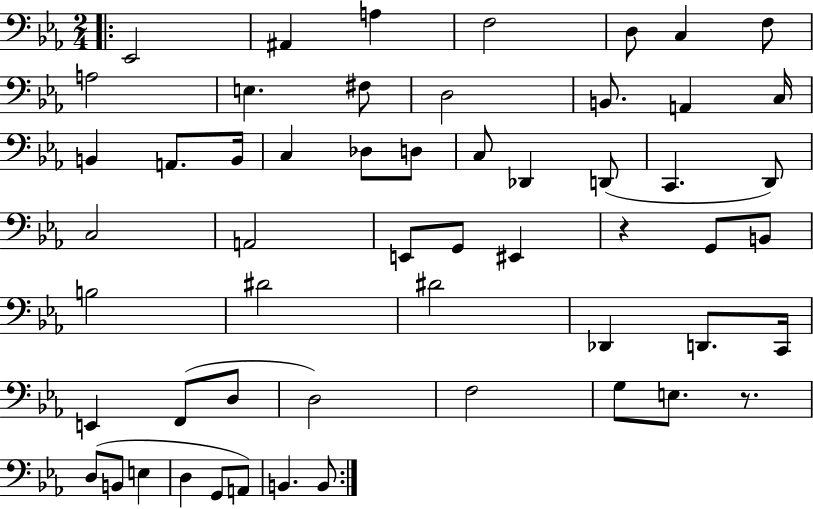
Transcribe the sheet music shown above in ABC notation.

X:1
T:
M:2/4
L:1/8
K:Eb clef=bass
|: E,,4 | ^A,,2 =A,2 | F,4 | D, C,2 F, |
=A,4 | =E,3 ^F, | D,4 | =B,,3/2 =A,,2 C,/2 |
=B,,2 =A,,3/2 =B,,/2 | C,2 _D, =D, | C, _D,,2 (=D,, | C,,3 D,,) |
C,4 | =A,,4 | =E,, G,, ^E,,2 | z2 G,, =B,, |
=B,4 | ^D4 | ^D4 | _D,,2 =D,,3/2 C,,/2 |
=E,,2 (F,, D, | D,4) | F,4 | G, =E,3/2 z3/2 |
(D, =B,, =E,2 | D,2 G,, =A,,) | =B,,3 =B,, :|